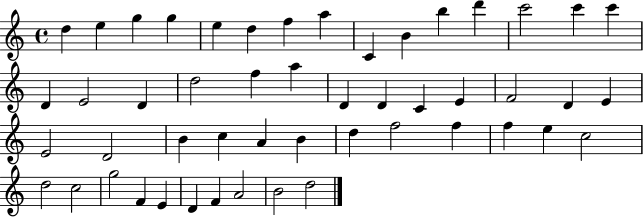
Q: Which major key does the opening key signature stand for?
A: C major